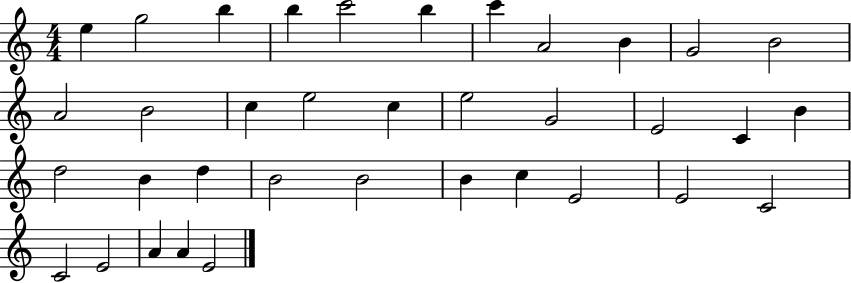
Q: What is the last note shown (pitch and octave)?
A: E4